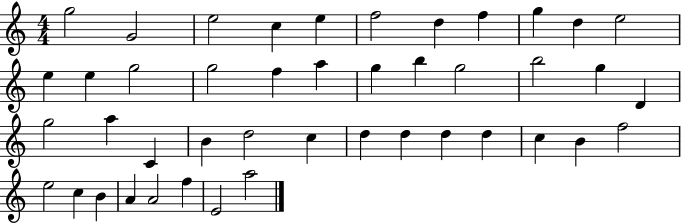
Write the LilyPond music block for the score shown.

{
  \clef treble
  \numericTimeSignature
  \time 4/4
  \key c \major
  g''2 g'2 | e''2 c''4 e''4 | f''2 d''4 f''4 | g''4 d''4 e''2 | \break e''4 e''4 g''2 | g''2 f''4 a''4 | g''4 b''4 g''2 | b''2 g''4 d'4 | \break g''2 a''4 c'4 | b'4 d''2 c''4 | d''4 d''4 d''4 d''4 | c''4 b'4 f''2 | \break e''2 c''4 b'4 | a'4 a'2 f''4 | e'2 a''2 | \bar "|."
}